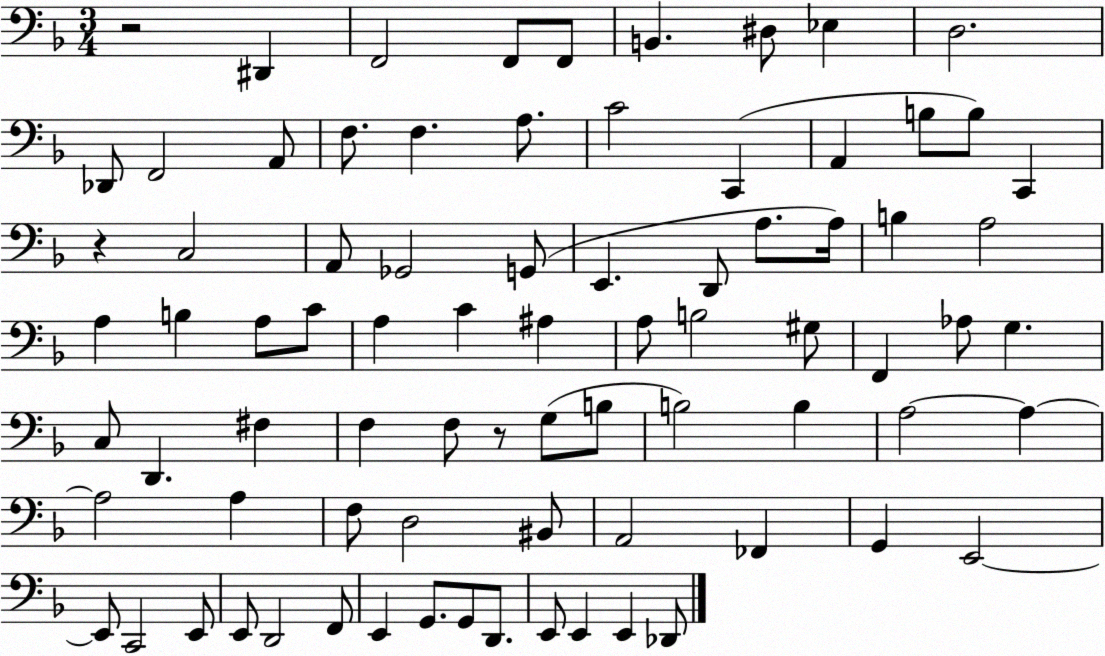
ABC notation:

X:1
T:
M:3/4
L:1/8
K:F clef=bass
z4 ^D,,2 | F,,4 F,, F,, | =B,,3 ^D, _E,2 | D,6 |
_D,, F,,4 A,, | F,3/2 F,3 A,3/2 | C4 (C,,2 | A,,2 =B, =B,) C,,2 |
z2 C,4 | A,, _G,,4 (=G,, | E,,3 D,, A,3/2 A,/2) | =B,2 A,4 |
A,2 =B,2 A, C | A,2 C2 ^A,2 | A, =B,4 ^G, | F,,2 _A, G,3 |
C, D,,3 ^F,2 | F,2 F, z (G, =B, | =B,4) =B,2 | A,4- A,2- |
A,4 A,2 | F, D,4 ^B,, | A,,4 _F,,2 | G,,2 E,,4- |
E,, C,,4 E,, | E,, D,,4 F,, | E,,2 G,,3/2 G,, D,,3/2 | E,, E,,2 E,,2 _D,, |]